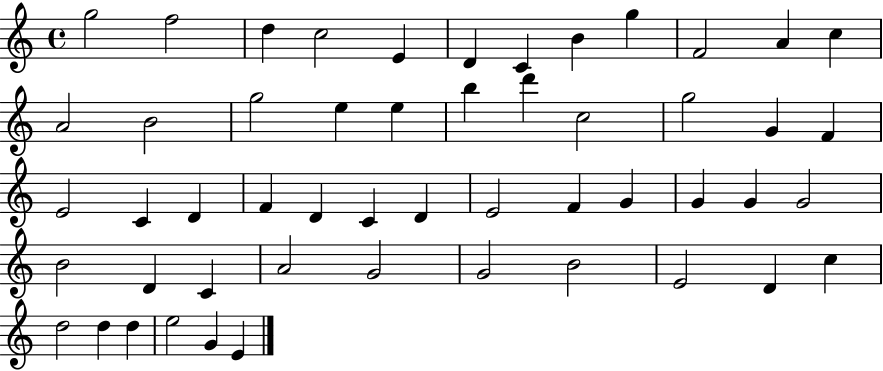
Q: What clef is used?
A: treble